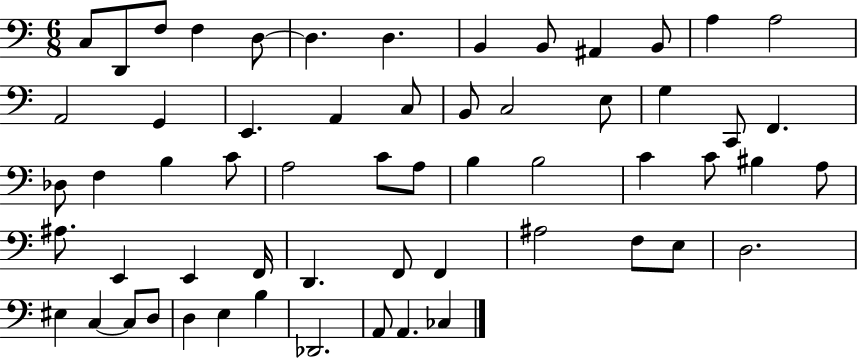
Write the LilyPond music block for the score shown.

{
  \clef bass
  \numericTimeSignature
  \time 6/8
  \key c \major
  c8 d,8 f8 f4 d8~ | d4. d4. | b,4 b,8 ais,4 b,8 | a4 a2 | \break a,2 g,4 | e,4. a,4 c8 | b,8 c2 e8 | g4 c,8 f,4. | \break des8 f4 b4 c'8 | a2 c'8 a8 | b4 b2 | c'4 c'8 bis4 a8 | \break ais8. e,4 e,4 f,16 | d,4. f,8 f,4 | ais2 f8 e8 | d2. | \break eis4 c4~ c8 d8 | d4 e4 b4 | des,2. | a,8 a,4. ces4 | \break \bar "|."
}